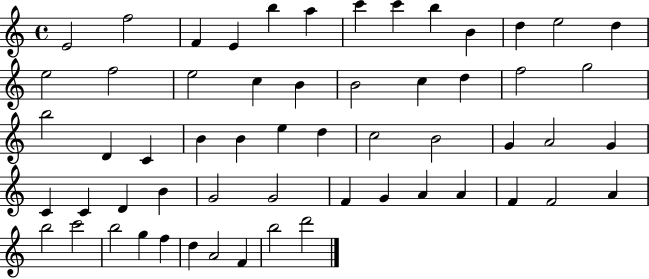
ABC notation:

X:1
T:
M:C
L:1/8
K:C
E4 f4 | F2 E2 b2 a2 | c'2 c'2 b2 B2 | d2 e4 d2 |
e4 f4 | e4 c2 B2 | B4 c2 d2 | f4 g4 |
b4 D2 C2 | B2 B2 e2 d2 | c4 B4 | G2 A4 G2 |
C2 C2 D2 B2 | G4 G4 | F2 G2 A2 A2 | F2 F4 A2 |
b4 c'4 | b4 g2 f2 | d2 A4 F2 | b4 d'4 |]